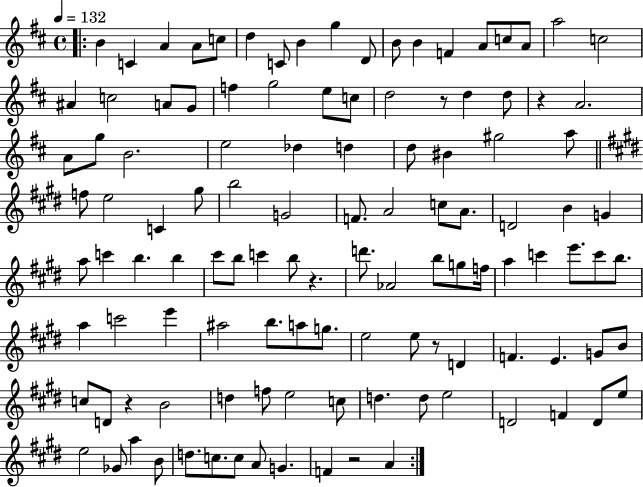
B4/q C4/q A4/q A4/e C5/e D5/q C4/e B4/q G5/q D4/e B4/e B4/q F4/q A4/e C5/e A4/e A5/h C5/h A#4/q C5/h A4/e G4/e F5/q G5/h E5/e C5/e D5/h R/e D5/q D5/e R/q A4/h. A4/e G5/e B4/h. E5/h Db5/q D5/q D5/e B#4/q G#5/h A5/e F5/e E5/h C4/q G#5/e B5/h G4/h F4/e. A4/h C5/e A4/e. D4/h B4/q G4/q A5/e C6/q B5/q. B5/q C#6/e B5/e C6/q B5/e R/q. D6/e. Ab4/h B5/e G5/e F5/s A5/q C6/q E6/e. C6/e B5/e. A5/q C6/h E6/q A#5/h B5/e. A5/e G5/e. E5/h E5/e R/e D4/q F4/q. E4/q. G4/e B4/e C5/e D4/e R/q B4/h D5/q F5/e E5/h C5/e D5/q. D5/e E5/h D4/h F4/q D4/e E5/e E5/h Gb4/e A5/q B4/e D5/e. C5/e. C5/e A4/e G4/q. F4/q R/h A4/q